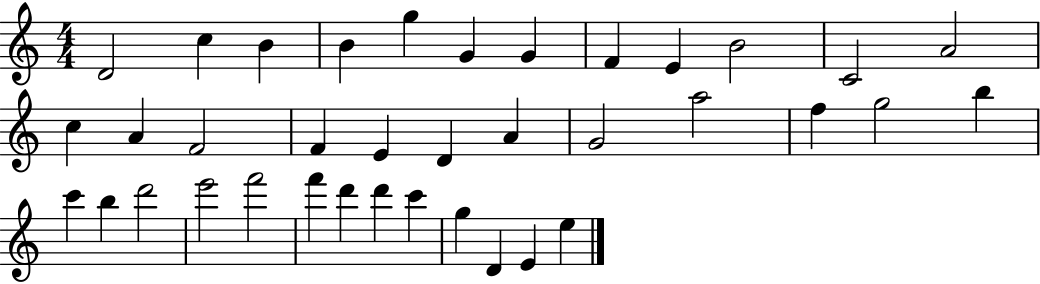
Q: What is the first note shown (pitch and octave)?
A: D4